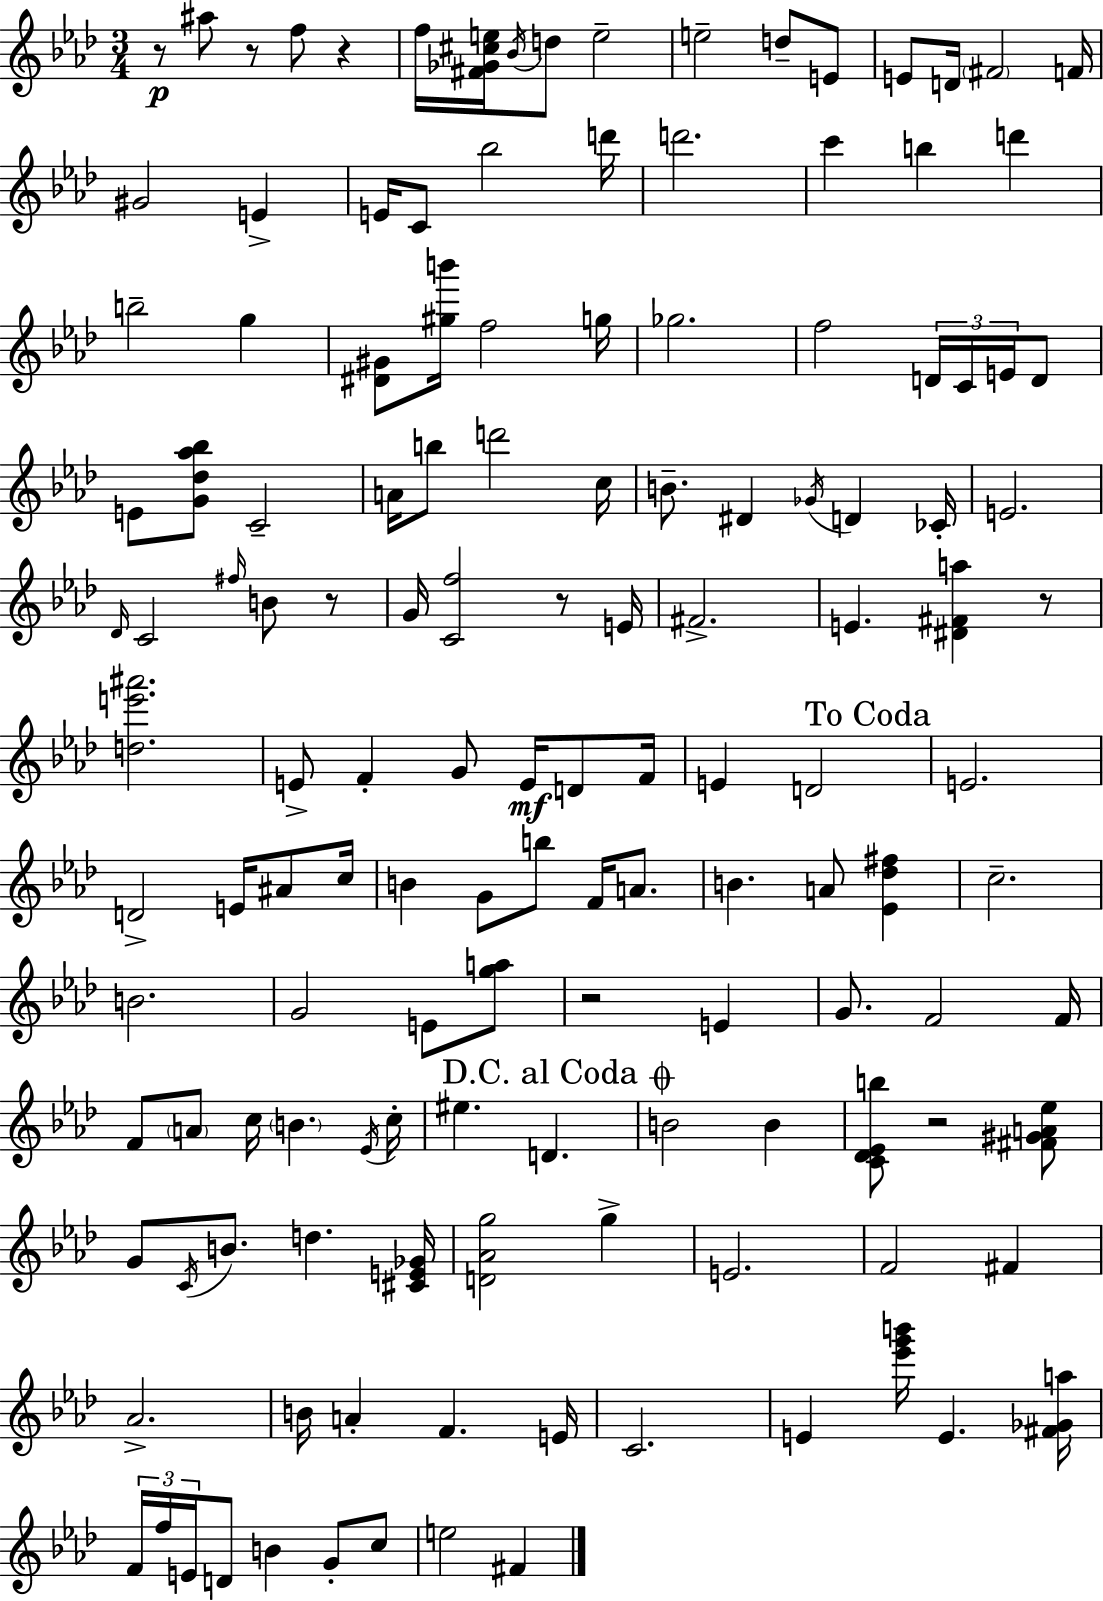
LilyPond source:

{
  \clef treble
  \numericTimeSignature
  \time 3/4
  \key aes \major
  r8\p ais''8 r8 f''8 r4 | f''16 <fis' ges' cis'' e''>16 \acciaccatura { bes'16 } d''8 e''2-- | e''2-- d''8-- e'8 | e'8 d'16 \parenthesize fis'2 f'16 | \break gis'2 e'4-> | e'16 c'8 bes''2 d'''16 | d'''2. | c'''4 b''4 d'''4 | \break b''2-- g''4 | <dis' gis'>8 <gis'' b'''>16 f''2 g''16 | ges''2. | f''2 \tuplet 3/2 { d'16 c'16 e'16 } d'8 | \break e'8 <g' des'' aes'' bes''>8 c'2-- | a'16 b''8 d'''2 c''16 | b'8.-- dis'4 \acciaccatura { ges'16 } d'4 ces'16-. | e'2. | \break \grace { des'16 } c'2 \grace { fis''16 } b'8 r8 | g'16 <c' f''>2 r8 e'16 | fis'2.-> | e'4. <dis' fis' a''>4 r8 | \break <d'' e''' ais'''>2. | e'8-> f'4-. g'8 e'16\mf d'8 f'16 | e'4 d'2 | \once \override Score.RehearsalMark.break-visibility = #begin-of-line-invisible \once \override Score.RehearsalMark.self-alignment-X = #RIGHT \mark "To Coda" e'2. | \break d'2-> e'16 ais'8 c''16 | b'4 g'8 b''8 f'16 a'8. | b'4. a'8 <ees' des'' fis''>4 | c''2.-- | \break b'2. | g'2 e'8 <g'' a''>8 | r2 e'4 | g'8. f'2 f'16 | \break f'8 \parenthesize a'8 c''16 \parenthesize b'4. \acciaccatura { ees'16 } c''16-. | eis''4. d'4. | \once \override Score.RehearsalMark.break-visibility = #begin-of-line-invisible \once \override Score.RehearsalMark.self-alignment-X = #RIGHT \mark "D.C. al Coda" <>^\markup { \musicglyph "scripts.coda" } b'2 b'4 | <c' des' ees' b''>8 r2 <fis' gis' a' ees''>8 | \break g'8 \acciaccatura { c'16 } b'8. d''4. <cis' e' ges'>16 | <d' aes' g''>2 g''4-> | e'2. | f'2 fis'4 | \break aes'2.-> | b'16 a'4-. f'4. e'16 | c'2. | e'4 <ees''' g''' b'''>16 e'4. <fis' ges' a''>16 | \break \tuplet 3/2 { f'16 f''16 e'16 } d'8 b'4 g'8-. c''8 | e''2 fis'4 | \bar "|."
}